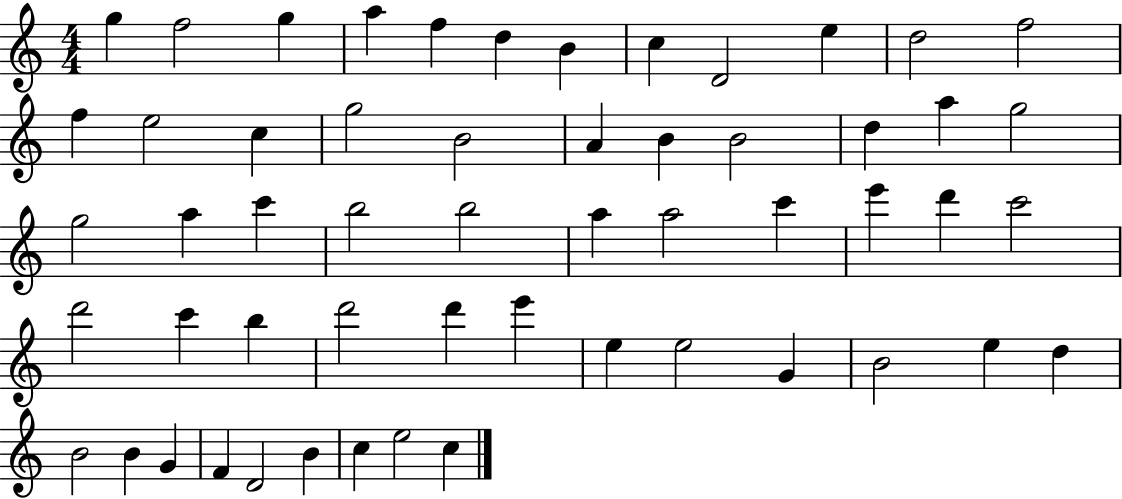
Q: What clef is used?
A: treble